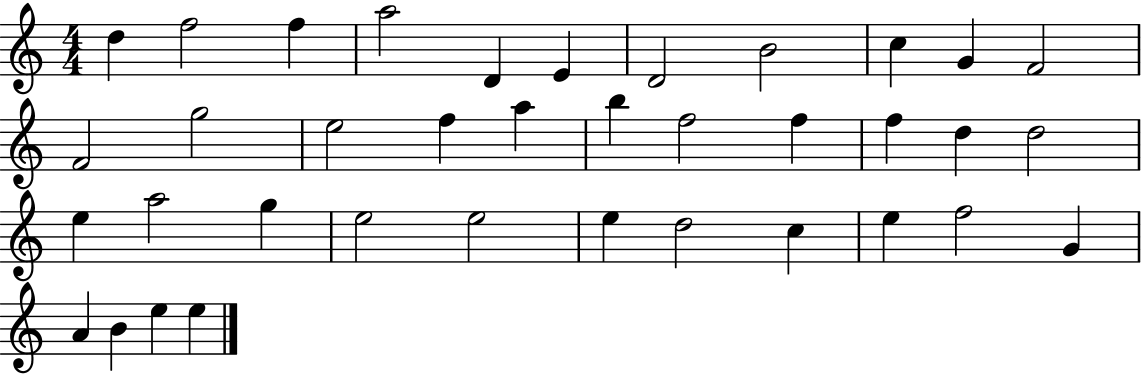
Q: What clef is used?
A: treble